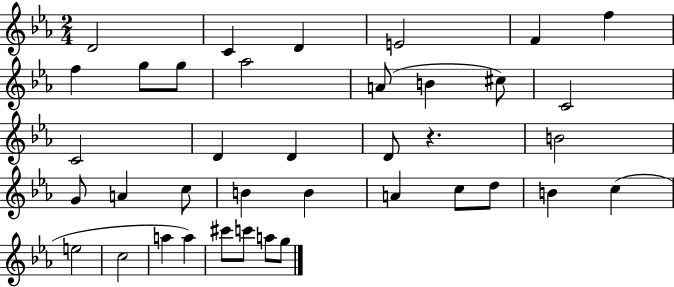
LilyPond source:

{
  \clef treble
  \numericTimeSignature
  \time 2/4
  \key ees \major
  d'2 | c'4 d'4 | e'2 | f'4 f''4 | \break f''4 g''8 g''8 | aes''2 | a'8( b'4 cis''8) | c'2 | \break c'2 | d'4 d'4 | d'8 r4. | b'2 | \break g'8 a'4 c''8 | b'4 b'4 | a'4 c''8 d''8 | b'4 c''4( | \break e''2 | c''2 | a''4 a''4) | cis'''8 c'''8 a''8 g''8 | \break \bar "|."
}